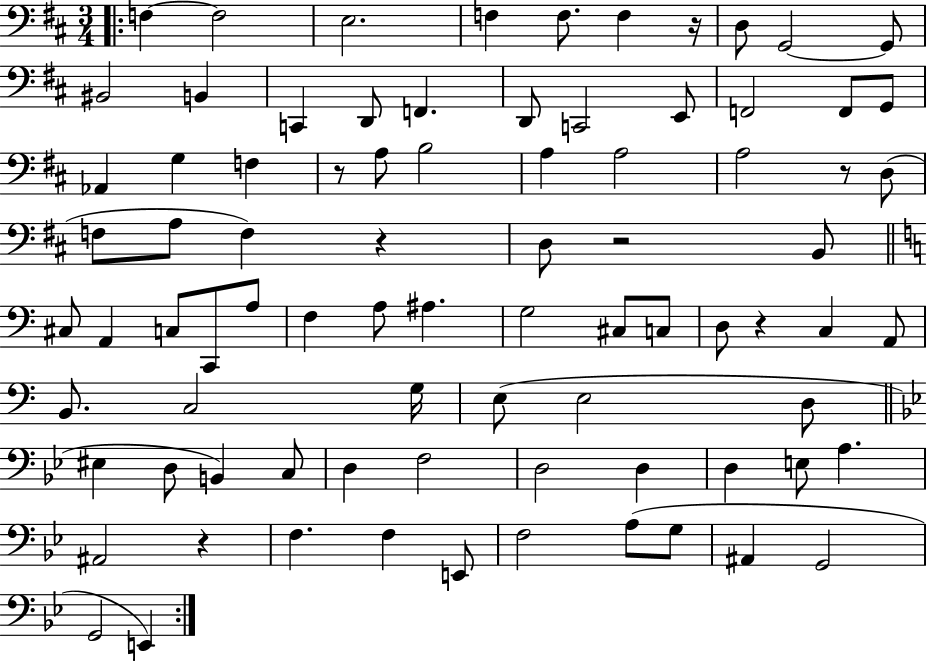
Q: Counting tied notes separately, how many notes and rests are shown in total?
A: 83